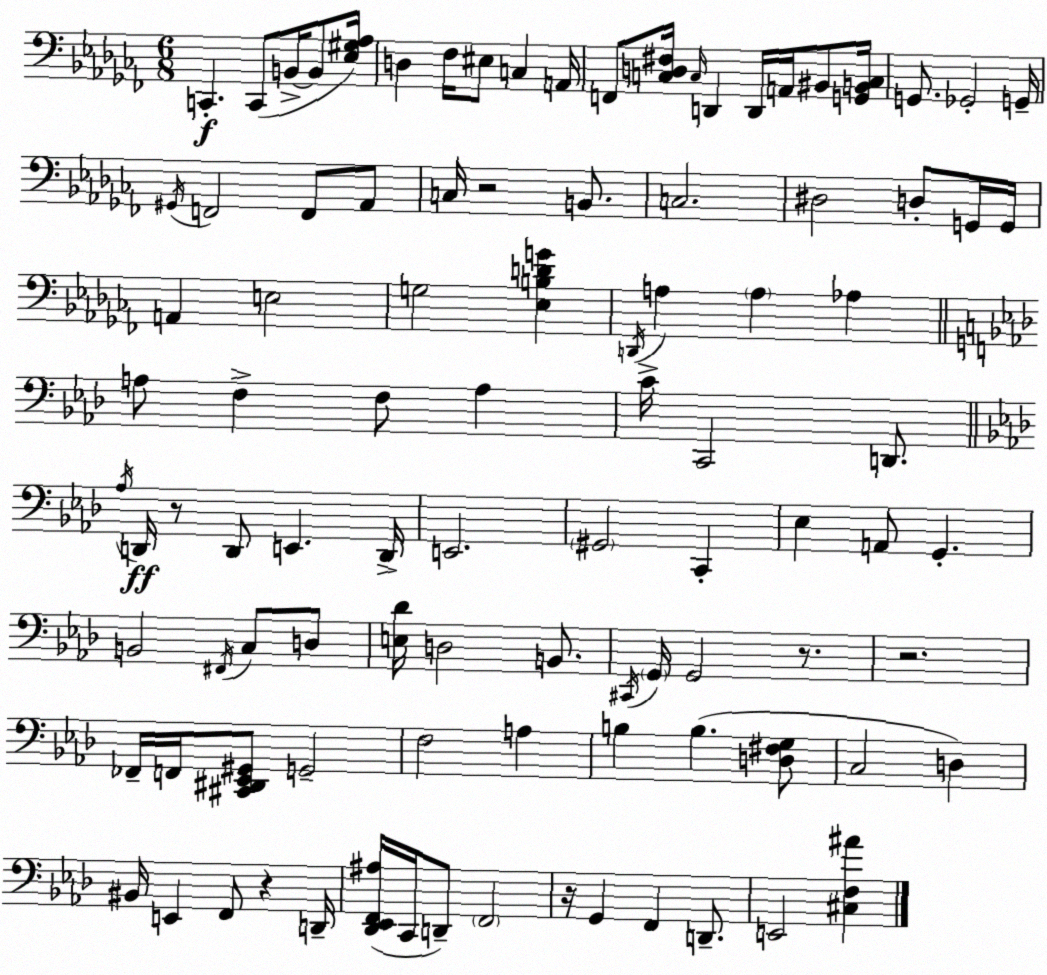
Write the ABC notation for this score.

X:1
T:
M:6/8
L:1/8
K:Abm clef=bass
!f!.=C,,3 (=C,, !accent!=B,,/2- =B,, [E,^G,A,]/2) | =D,2 F,/2 ^E, =C,2 =A,,/2 | =F,, [=C,=D,^F,]/2 {=C,/2} =D,,2 =D,,/2 =A,,/2 ^B,, [=G,,=B,,=C,]/2 | =G,,3/2 ._G,,4 !tenuto!=G,,/2 |
{/^G,,/2} =F,,4 =F,, A,, | =C,/2 z4 =B,,3/2 | =C,6 | ^D,4 .=D, =G,,/2 =G,,/2 |
=A,,2 =E,4 | =G,4 [E,=B,=D=G]2 | {/=D,,/2} =A,2 =A,2 _A,2 ||
K:Ab clef=bass
=A, !accent!F,2 F, =A,2 | !accent!C/2 C,,4 =D,,3/2 ||
K:Ab clef=bass
{/A,/2} !ff!=D,,/2 z =D,, =E,,3 !accent!=D,,/2 | =E,,6 | ^G,,4 .C,,2 | E,2 =A,, .G,,3 |
=B,,4 {/^F,,/2} C, =D, | [=E,D]/2 =D,4 =B,,3/2 | {/^C,,/2} G,,/2 G,,4 z3/2 | z6 |
!tenuto!_F,,/2 =F,,/2 [^C,,^D,,E,,^G,,] !tenuto!=G,,4 | F,4 =A,2 | =B,2 (=B,3 [=D,^F,G,] | C,4 =D,2) |
^B,,/2 =E,,2 F,, z2 !tenuto!=D,,/2 | ([D,,E,,F,,^A,]/2 C,,/2 !tenuto!=D,,) F,,4 | z/2 G,,2 F,,2 !tenuto!=D,,3/2 | =E,,4 [^C,F,^A]2 |]